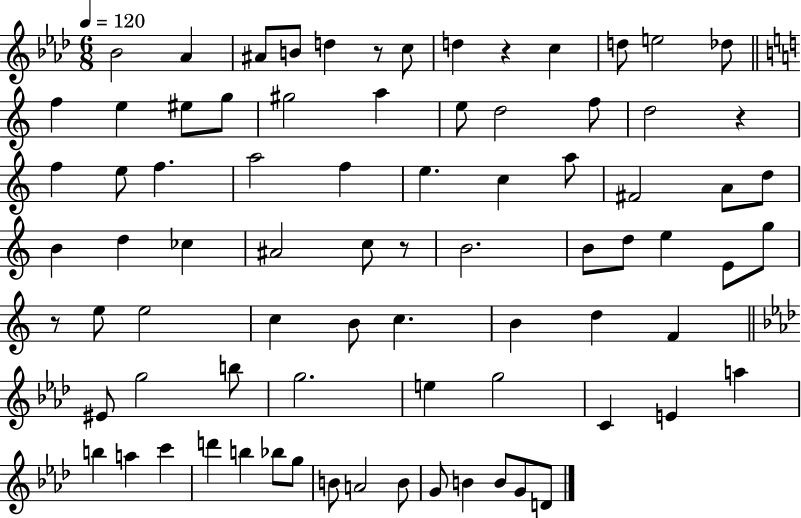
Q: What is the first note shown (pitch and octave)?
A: Bb4